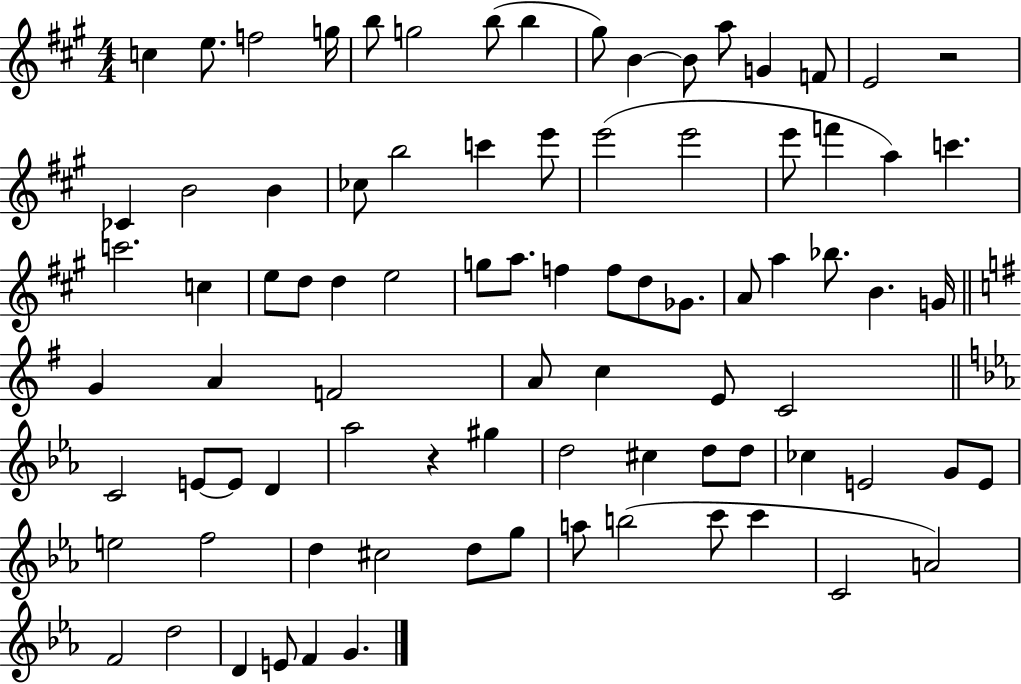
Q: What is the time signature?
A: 4/4